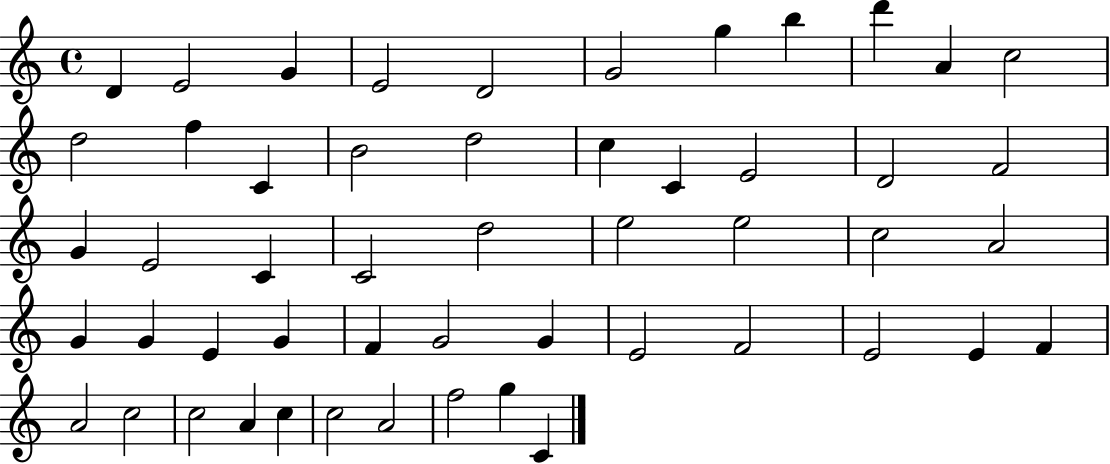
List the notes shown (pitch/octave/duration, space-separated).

D4/q E4/h G4/q E4/h D4/h G4/h G5/q B5/q D6/q A4/q C5/h D5/h F5/q C4/q B4/h D5/h C5/q C4/q E4/h D4/h F4/h G4/q E4/h C4/q C4/h D5/h E5/h E5/h C5/h A4/h G4/q G4/q E4/q G4/q F4/q G4/h G4/q E4/h F4/h E4/h E4/q F4/q A4/h C5/h C5/h A4/q C5/q C5/h A4/h F5/h G5/q C4/q